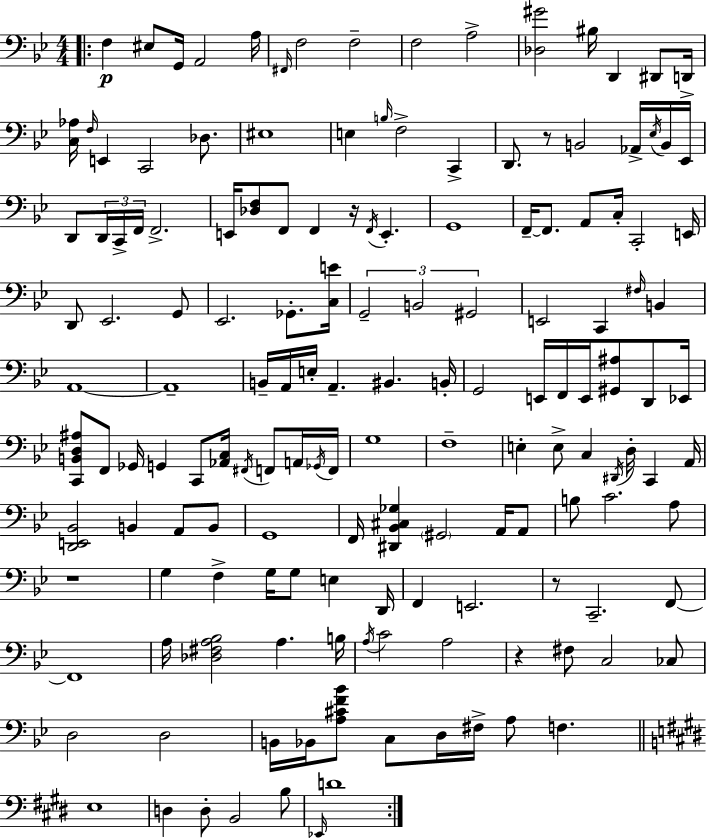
{
  \clef bass
  \numericTimeSignature
  \time 4/4
  \key bes \major
  \repeat volta 2 { \bar ".|:" f4\p eis8 g,16 a,2 a16 | \grace { fis,16 } f2 f2-- | f2 a2-> | <des gis'>2 bis16 d,4 dis,8 d,16-> | \break <c aes>16 \grace { f16 } e,4 c,2 des8. | eis1 | e4 \grace { b16 } f2-> c,4-> | d,8. r8 b,2 aes,16-> \acciaccatura { ees16 } b,16 ees,16 | \break d,8 \tuplet 3/2 { d,16 c,16-> f,16 } f,2.-> | e,16 <des f>8 f,8 f,4 r16 \acciaccatura { f,16 } e,4.-. | g,1 | f,16--~ f,8. a,8 c16-. c,2-. e,16 | \break d,8 ees,2. g,8 | ees,2. ges,8.-. <c e'>16 | \tuplet 3/2 { g,2-- b,2 gis,2 } | e,2 c,4 \grace { fis16 } b,4 | \break a,1~ | a,1-- | b,16-- a,16 e16-. a,4.-- bis,4. b,16-. | g,2 e,16 f,16 e,16 <gis, ais>8 d,8 ees,16 | \break <c, b, d ais>8 f,8 ges,16 g,4 c,8 <aes, c>16 \acciaccatura { fis,16 } f,8 a,16 \acciaccatura { ges,16 } f,16 | g1 | f1-- | e4-. e8-> c4 \acciaccatura { dis,16 } d16-. c,4 a,16 | \break <d, e, bes,>2 b,4 a,8 b,8 | g,1 | f,16 <dis, bes, cis ges>4 \parenthesize gis,2 a,16 a,8 | b8 c'2. a8 | \break r1 | g4 f4-> g16 g8 e4 d,16 | f,4 e,2. | r8 c,2.-- f,8~ | \break f,1 | a16 <des fis a bes>2 a4. b16 | \acciaccatura { a16 } c'2 a2 | r4 fis8 c2 ces8 | \break d2 d2 | b,16 bes,16 <a cis' f' bes'>8 c8 d16 fis16-> a8 f4. | \bar "||" \break \key e \major e1 | d4 d8-. b,2 b8 | \grace { ees,16 } d'1 | }
}